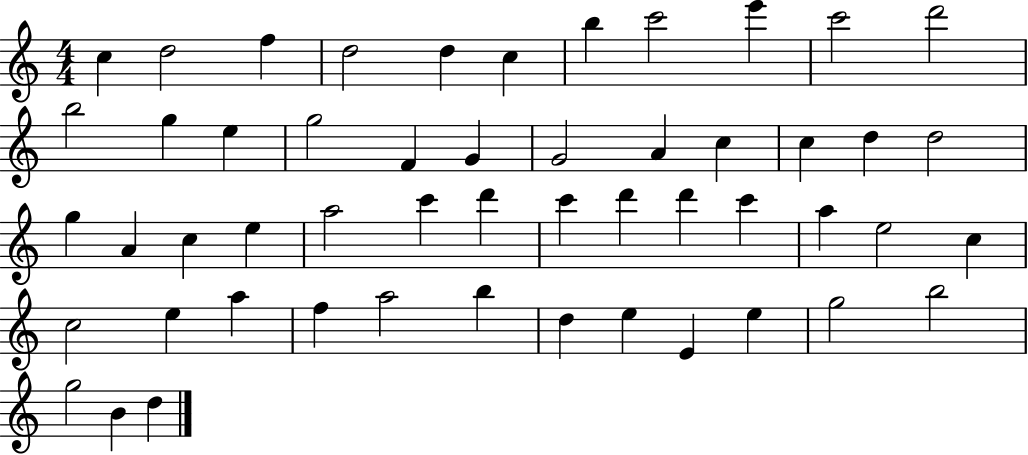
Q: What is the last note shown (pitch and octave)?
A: D5